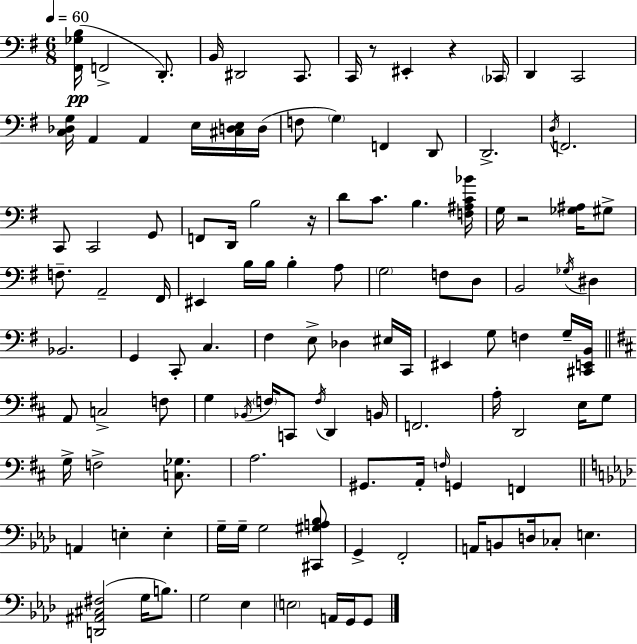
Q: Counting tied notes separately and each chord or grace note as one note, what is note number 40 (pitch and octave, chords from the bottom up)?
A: F#2